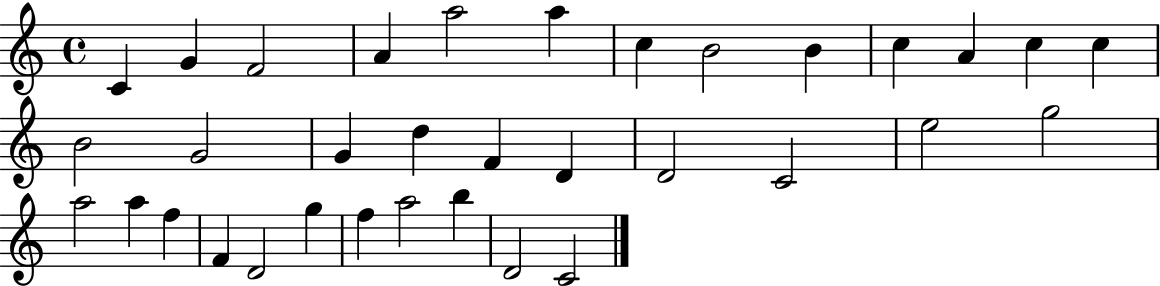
{
  \clef treble
  \time 4/4
  \defaultTimeSignature
  \key c \major
  c'4 g'4 f'2 | a'4 a''2 a''4 | c''4 b'2 b'4 | c''4 a'4 c''4 c''4 | \break b'2 g'2 | g'4 d''4 f'4 d'4 | d'2 c'2 | e''2 g''2 | \break a''2 a''4 f''4 | f'4 d'2 g''4 | f''4 a''2 b''4 | d'2 c'2 | \break \bar "|."
}